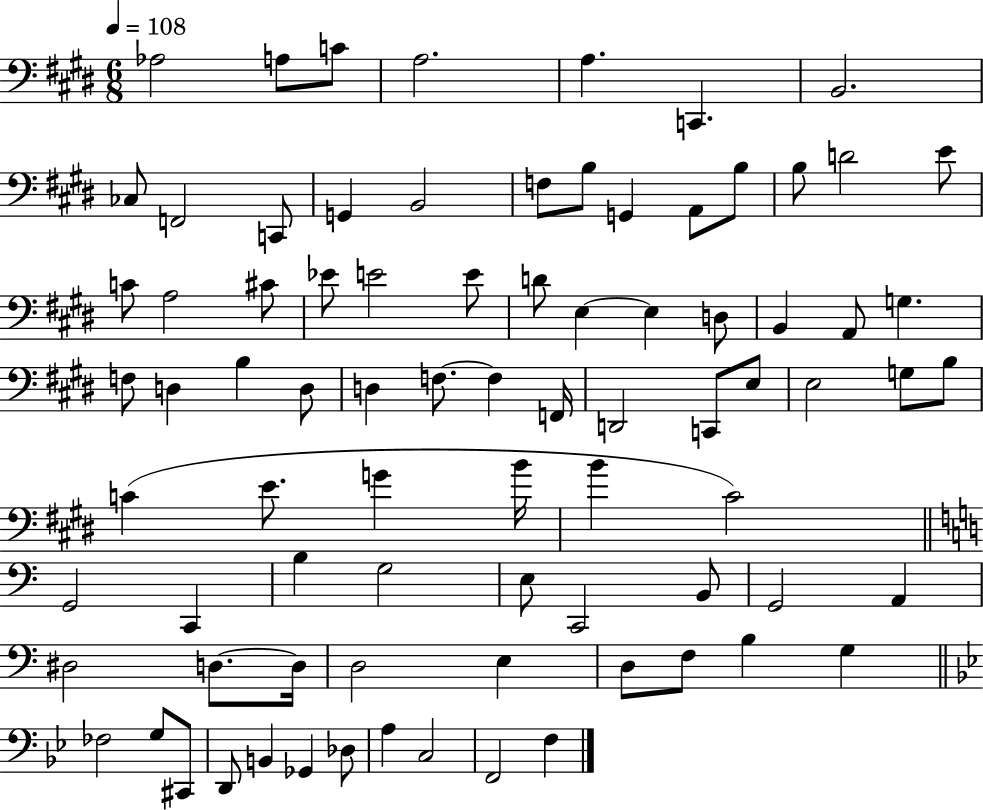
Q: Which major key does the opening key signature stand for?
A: E major